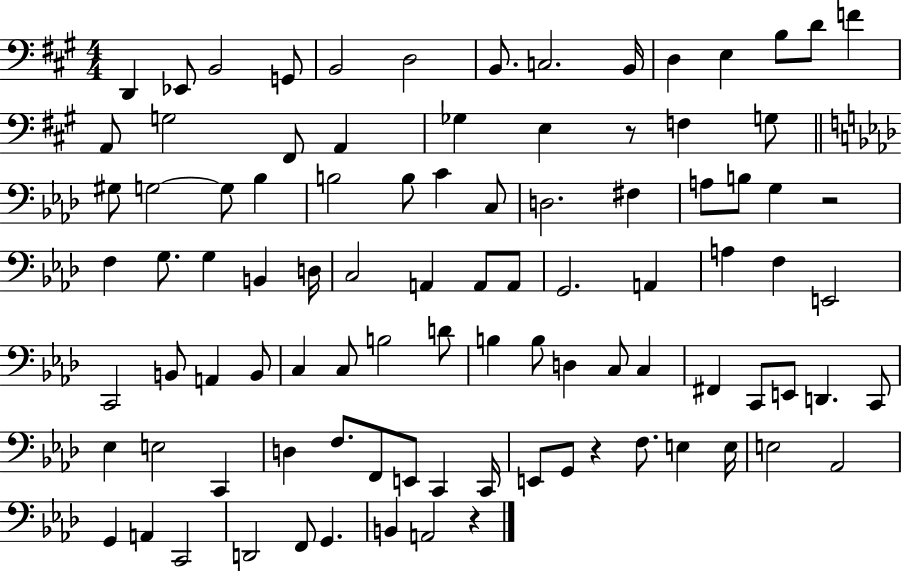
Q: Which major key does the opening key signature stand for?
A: A major